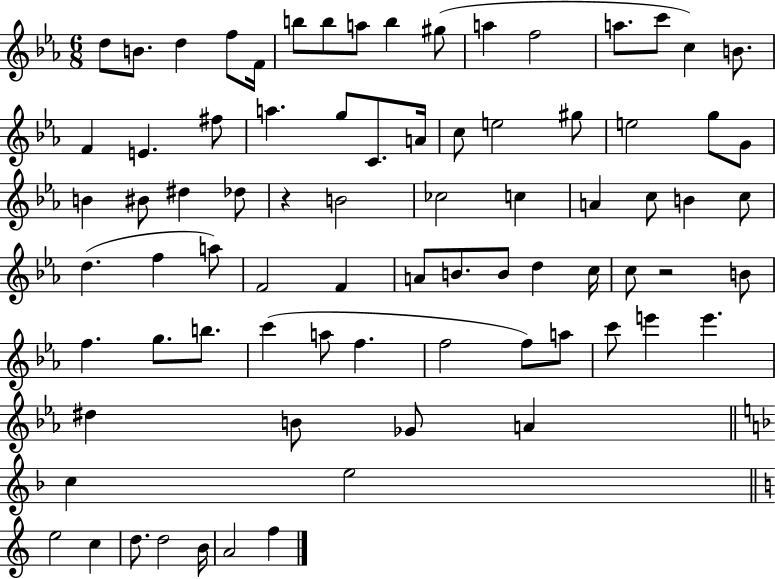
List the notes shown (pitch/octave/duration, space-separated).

D5/e B4/e. D5/q F5/e F4/s B5/e B5/e A5/e B5/q G#5/e A5/q F5/h A5/e. C6/e C5/q B4/e. F4/q E4/q. F#5/e A5/q. G5/e C4/e. A4/s C5/e E5/h G#5/e E5/h G5/e G4/e B4/q B#4/e D#5/q Db5/e R/q B4/h Cb5/h C5/q A4/q C5/e B4/q C5/e D5/q. F5/q A5/e F4/h F4/q A4/e B4/e. B4/e D5/q C5/s C5/e R/h B4/e F5/q. G5/e. B5/e. C6/q A5/e F5/q. F5/h F5/e A5/e C6/e E6/q E6/q. D#5/q B4/e Gb4/e A4/q C5/q E5/h E5/h C5/q D5/e. D5/h B4/s A4/h F5/q